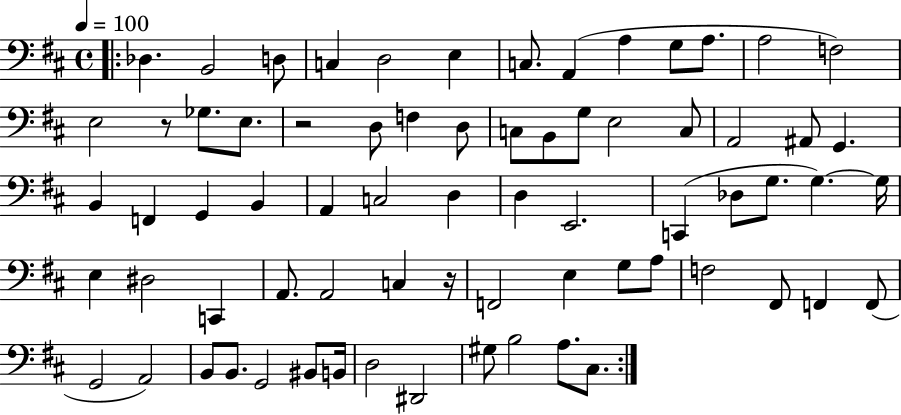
{
  \clef bass
  \time 4/4
  \defaultTimeSignature
  \key d \major
  \tempo 4 = 100
  \repeat volta 2 { \bar ".|:" des4. b,2 d8 | c4 d2 e4 | c8. a,4( a4 g8 a8. | a2 f2) | \break e2 r8 ges8. e8. | r2 d8 f4 d8 | c8 b,8 g8 e2 c8 | a,2 ais,8 g,4. | \break b,4 f,4 g,4 b,4 | a,4 c2 d4 | d4 e,2. | c,4( des8 g8. g4.~) g16 | \break e4 dis2 c,4 | a,8. a,2 c4 r16 | f,2 e4 g8 a8 | f2 fis,8 f,4 f,8( | \break g,2 a,2) | b,8 b,8. g,2 bis,8 b,16 | d2 dis,2 | gis8 b2 a8. cis8. | \break }
}